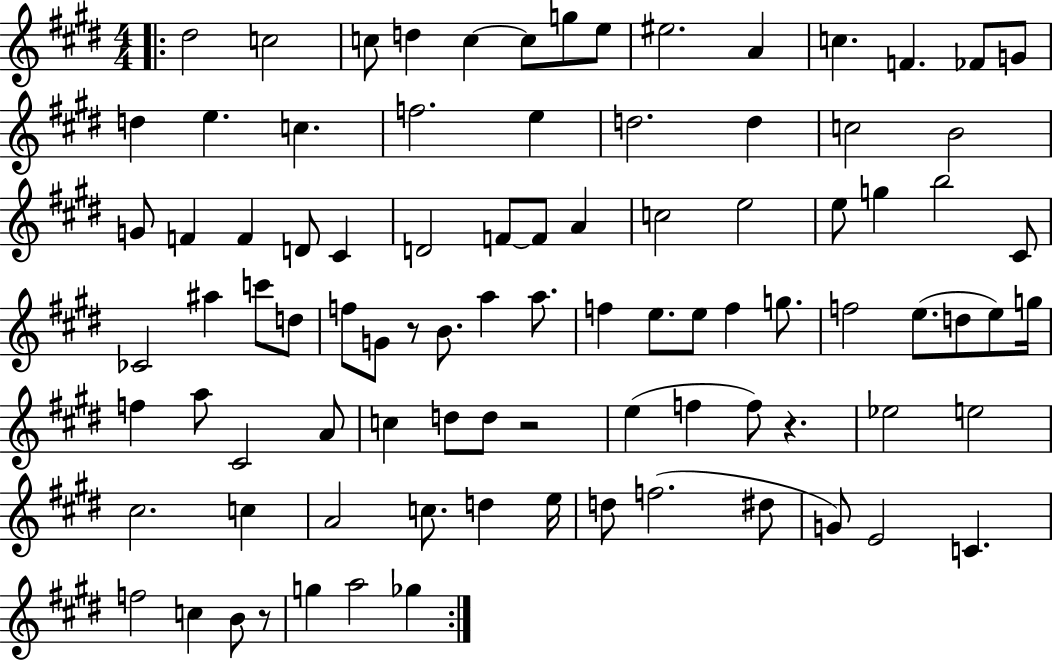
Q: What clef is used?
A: treble